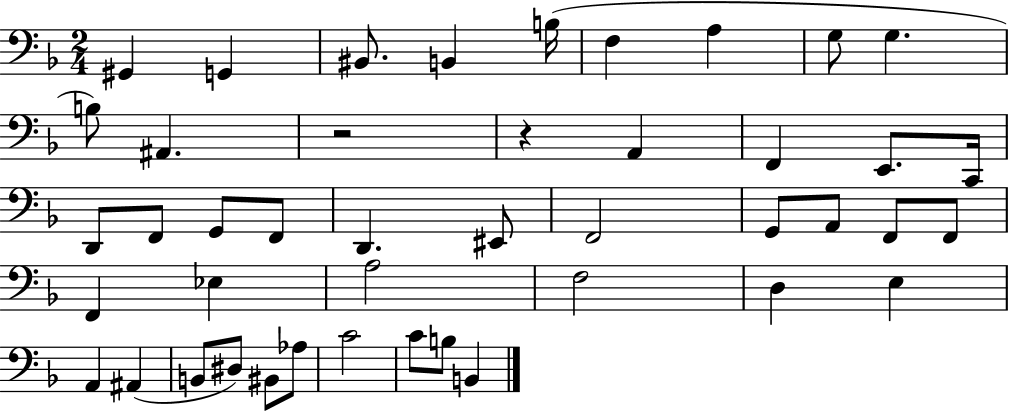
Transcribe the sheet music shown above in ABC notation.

X:1
T:
M:2/4
L:1/8
K:F clef=bass
^G,,2 =G,,2 | ^B,,3/2 =B,,2 (=B,/2 | F,2 A,2 | G, G,3 |
=B,) ^A,,3 | z4 | z2 A,,2 | F,,2 E,,3/2 C,,/2 |
D,, F,, G,, F,, | D,,3 ^E,, | F,,4 | G,, A,, F,, F,, |
F,,2 _E,2 | A,4 | F,4 | D,2 E,2 |
A,,2 (^A,,2 | =B,, ^D,) ^B,, _A, | C4 | C =B, =B,,2 |]